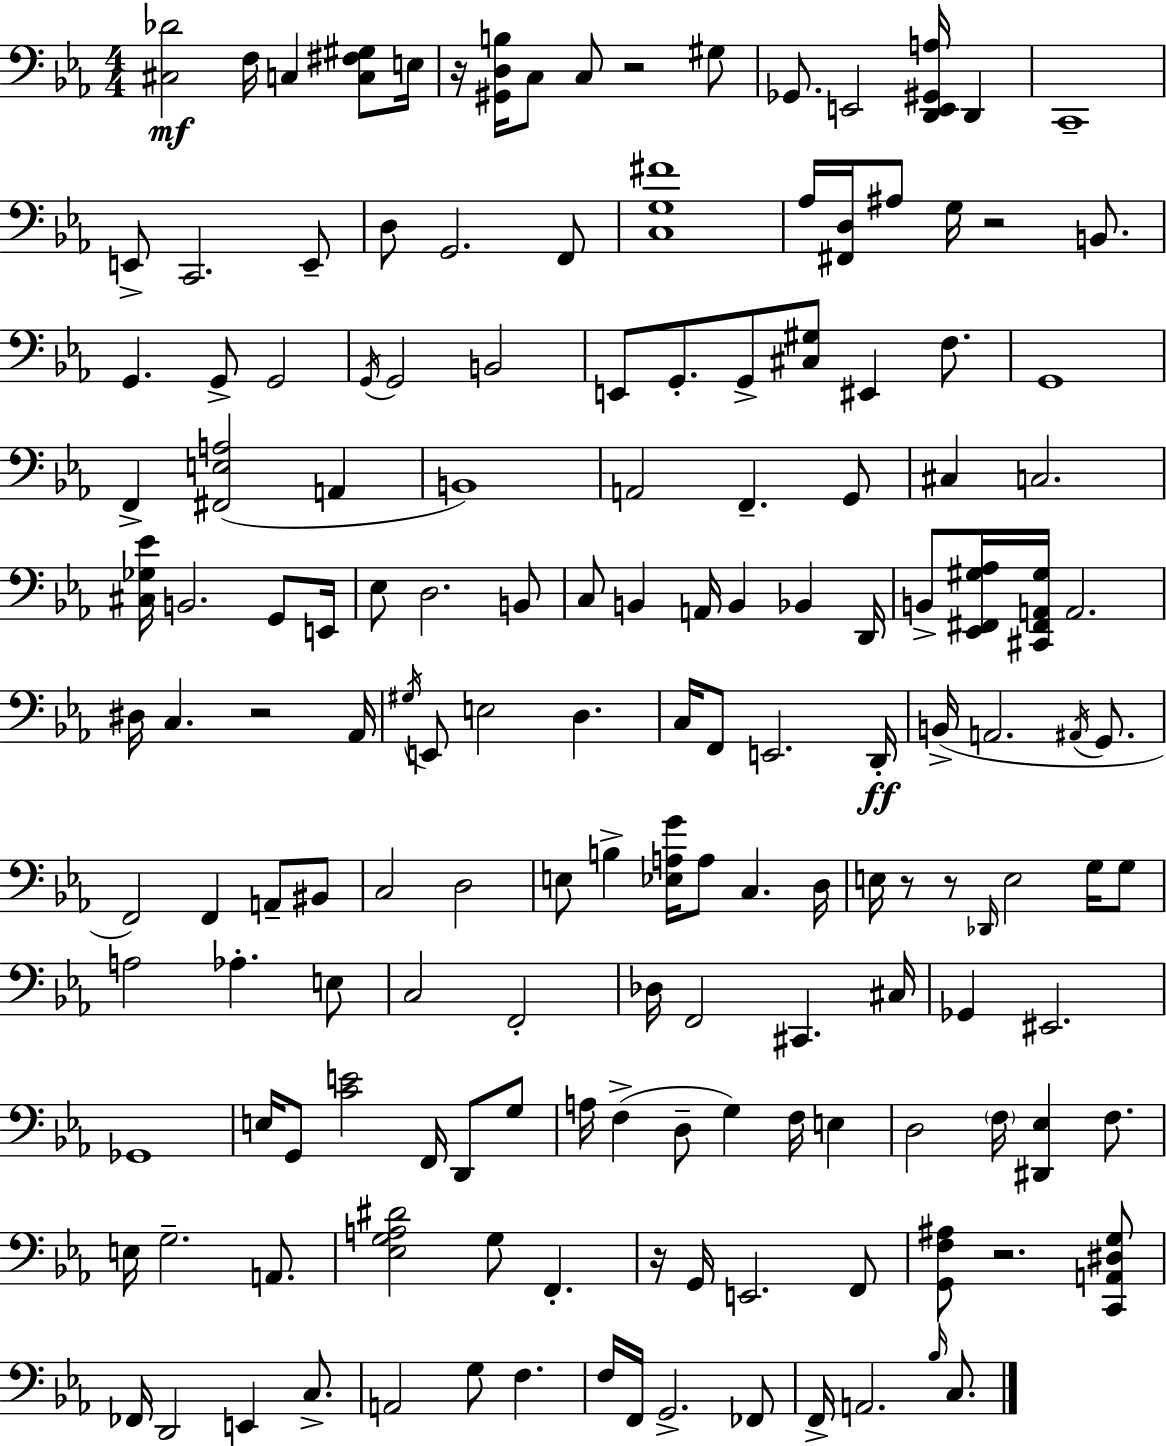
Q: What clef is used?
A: bass